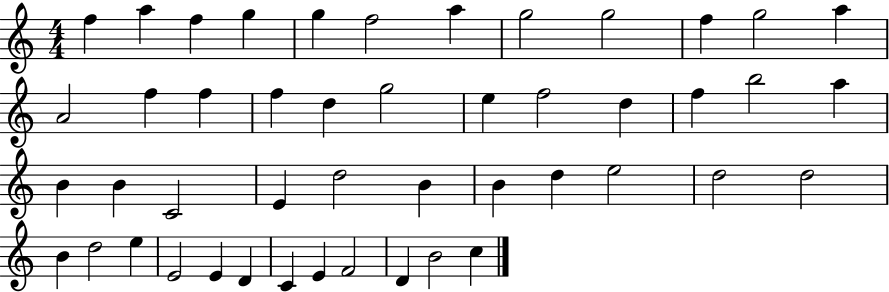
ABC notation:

X:1
T:
M:4/4
L:1/8
K:C
f2 a2 f2 g2 | g2 f4 a2 | g4 g4 | f2 g4 a2 |
A4 f2 f2 | f2 d2 g4 | e2 f4 d2 | f2 b4 a2 |
B2 B2 C4 | E2 d4 B2 | B2 d2 e4 | d4 d4 |
B2 d4 e2 | E4 E2 D2 | C2 E2 F4 | D2 B4 c2 |]